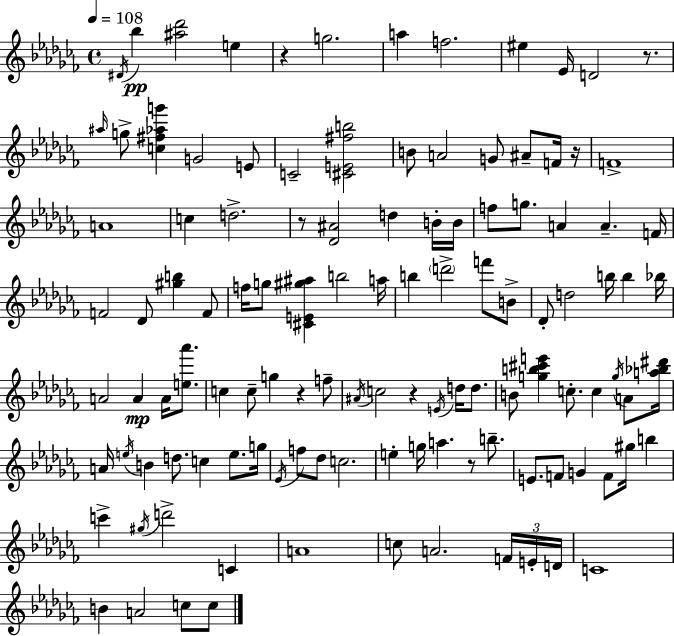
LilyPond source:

{
  \clef treble
  \time 4/4
  \defaultTimeSignature
  \key aes \minor
  \tempo 4 = 108
  \acciaccatura { dis'16 }\pp bes''4 <ais'' des'''>2 e''4 | r4 g''2. | a''4 f''2. | eis''4 ees'16 d'2 r8. | \break \grace { ais''16 } g''8-> <c'' fis'' aes'' g'''>4 g'2 e'8 | c'2-- <cis' e' fis'' b''>2 | b'8 a'2 g'8 ais'8-- f'16 r16 | f'1-> | \break a'1 | c''4 d''2.-> | r8 <des' ais'>2 d''4 b'16-. b'16 | f''8 g''8. a'4 a'4.-- f'16 | \break f'2 des'8 <gis'' b''>4 f'8 | f''16 g''8 <cis' e' gis'' ais''>4 b''2 a''16 | b''4 \parenthesize d'''2-> f'''8 b'8-> | des'8-. d''2 b''16 b''4 bes''16 | \break a'2 a'4\mp a'16 <e'' aes'''>8. | c''4 c''8-- g''4 r4 f''8-- | \acciaccatura { ais'16 } c''2 r4 \acciaccatura { e'16 } d''16 d''8. | b'8 <g'' b'' cis''' e'''>4 c''8.-. c''4 \acciaccatura { g''16 } a'8 <a'' bes'' dis'''>16 | \break a'16 \acciaccatura { e''16 } b'4 d''8. c''4 e''8. g''16 | \acciaccatura { ees'16 } f''8 des''8 c''2. | e''4-. g''16 a''4. r8 b''8.-- | e'8. f'8 g'4 f'8 gis''16 b''4 | \break c'''4-> \acciaccatura { gis''16 } d'''2-> c'4 | a'1 | c''8 a'2. \tuplet 3/2 { f'16 e'16-. d'16 } | c'1 | \break b'4 a'2 c''8 c''8 | \bar "|."
}